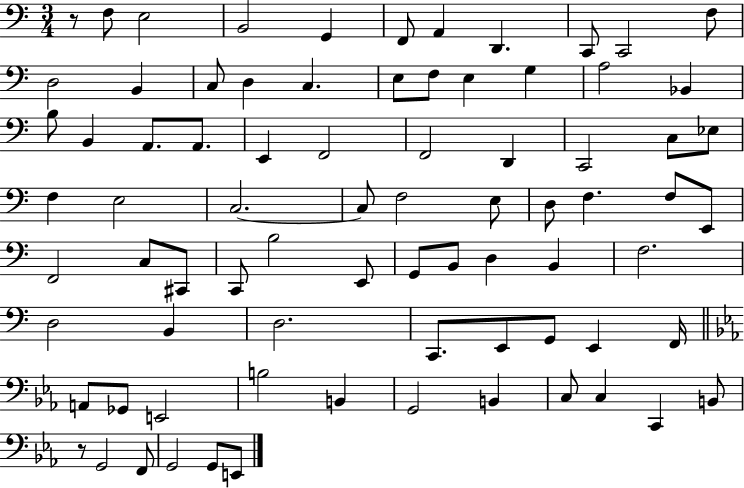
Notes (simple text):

R/e F3/e E3/h B2/h G2/q F2/e A2/q D2/q. C2/e C2/h F3/e D3/h B2/q C3/e D3/q C3/q. E3/e F3/e E3/q G3/q A3/h Bb2/q B3/e B2/q A2/e. A2/e. E2/q F2/h F2/h D2/q C2/h C3/e Eb3/e F3/q E3/h C3/h. C3/e F3/h E3/e D3/e F3/q. F3/e E2/e F2/h C3/e C#2/e C2/e B3/h E2/e G2/e B2/e D3/q B2/q F3/h. D3/h B2/q D3/h. C2/e. E2/e G2/e E2/q F2/s A2/e Gb2/e E2/h B3/h B2/q G2/h B2/q C3/e C3/q C2/q B2/e R/e G2/h F2/e G2/h G2/e E2/e